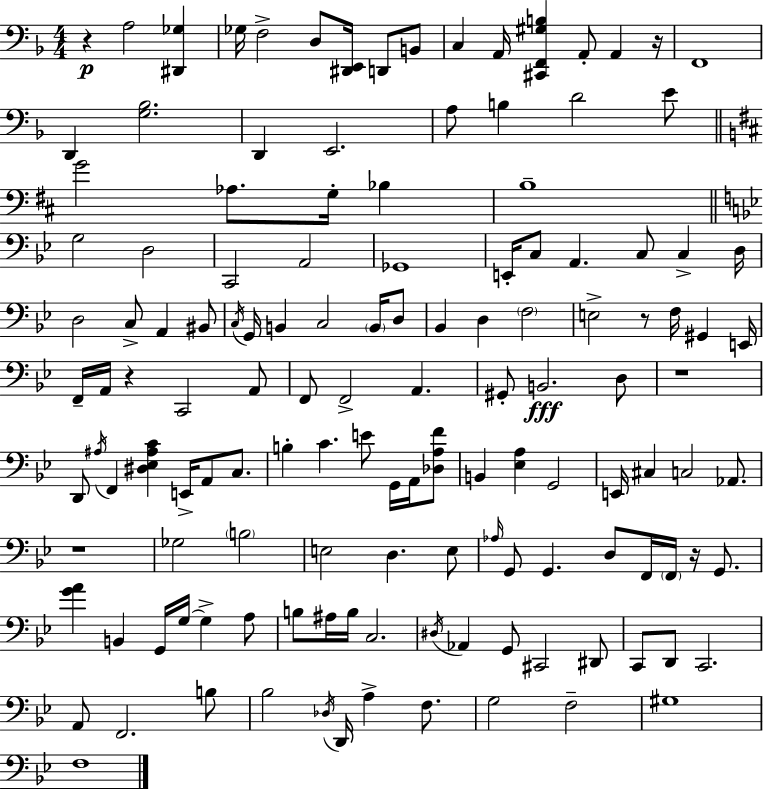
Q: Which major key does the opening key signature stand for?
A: F major